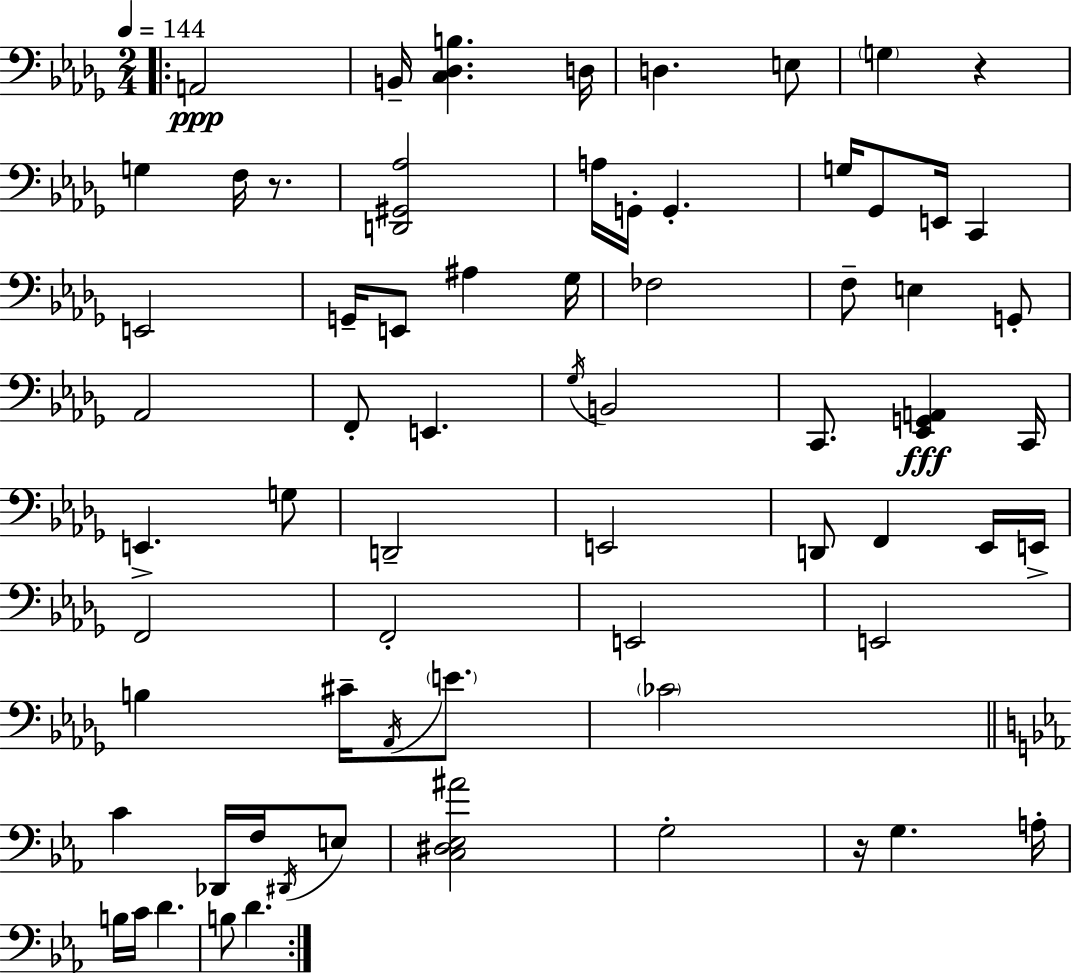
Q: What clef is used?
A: bass